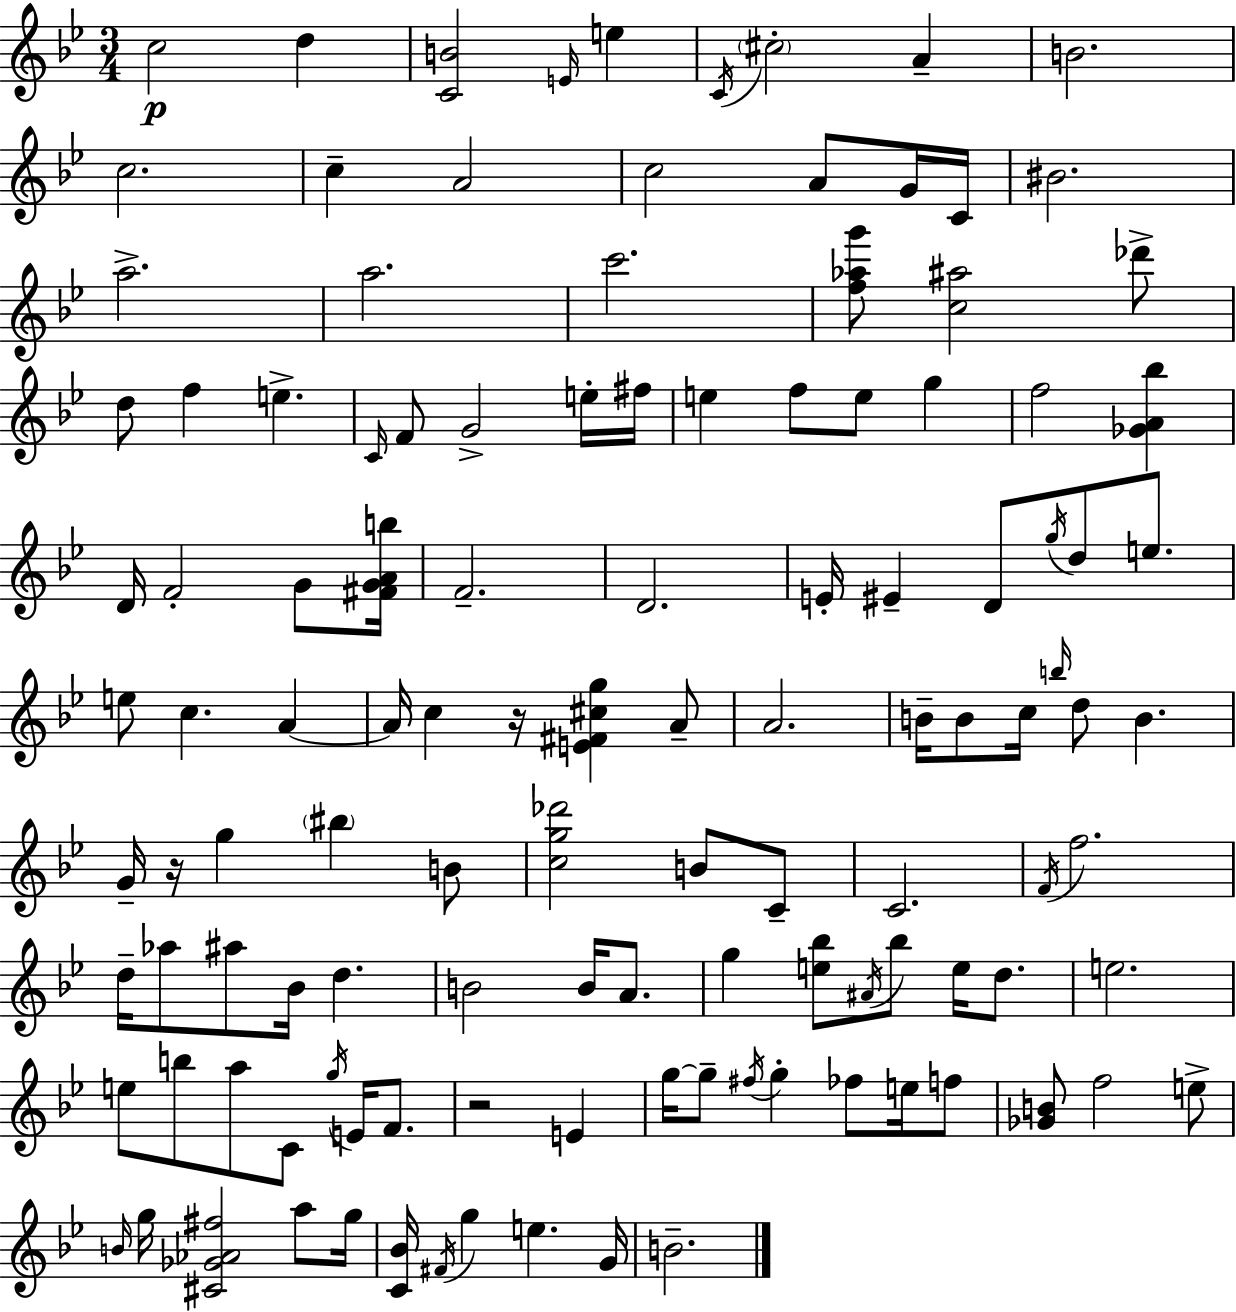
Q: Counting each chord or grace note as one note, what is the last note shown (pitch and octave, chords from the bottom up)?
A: B4